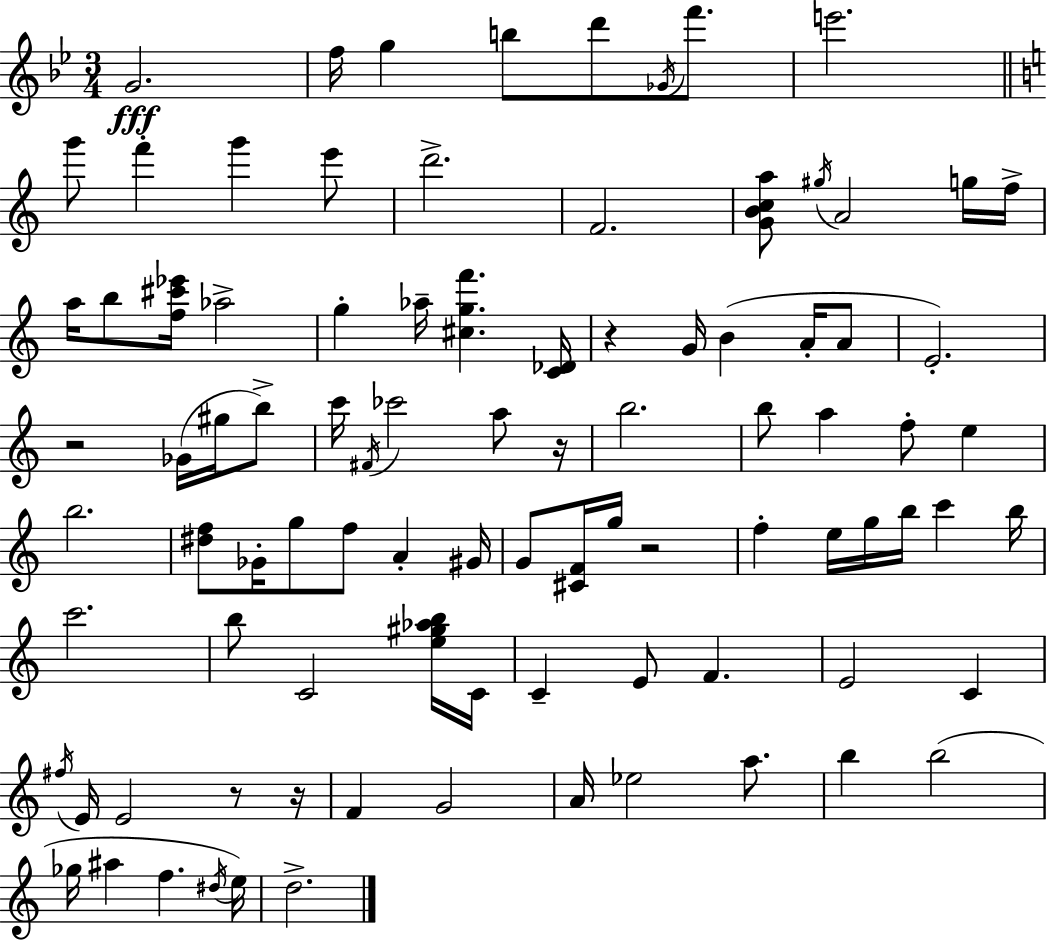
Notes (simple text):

G4/h. F5/s G5/q B5/e D6/e {Gb4/s} F6/e. E6/h. G6/e F6/q G6/q E6/e D6/h. F4/h. [G4,B4,C5,A5]/e {G#5/s} A4/h G5/s F5/s A5/s B5/e [F5,C#6,Eb6]/s Ab5/h G5/q Ab5/s [C#5,G5,F6]/q. [C4,Db4]/s R/q G4/s B4/q A4/s A4/e E4/h. R/h Gb4/s G#5/s B5/e C6/s {F#4/s} Cb6/h A5/e R/s B5/h. B5/e A5/q F5/e E5/q B5/h. [D#5,F5]/e Gb4/s G5/e F5/e A4/q G#4/s G4/e [C#4,F4]/s G5/s R/h F5/q E5/s G5/s B5/s C6/q B5/s C6/h. B5/e C4/h [E5,G#5,Ab5,B5]/s C4/s C4/q E4/e F4/q. E4/h C4/q {F#5/s} E4/s E4/h R/e R/s F4/q G4/h A4/s Eb5/h A5/e. B5/q B5/h Gb5/s A#5/q F5/q. {D#5/s} E5/s D5/h.